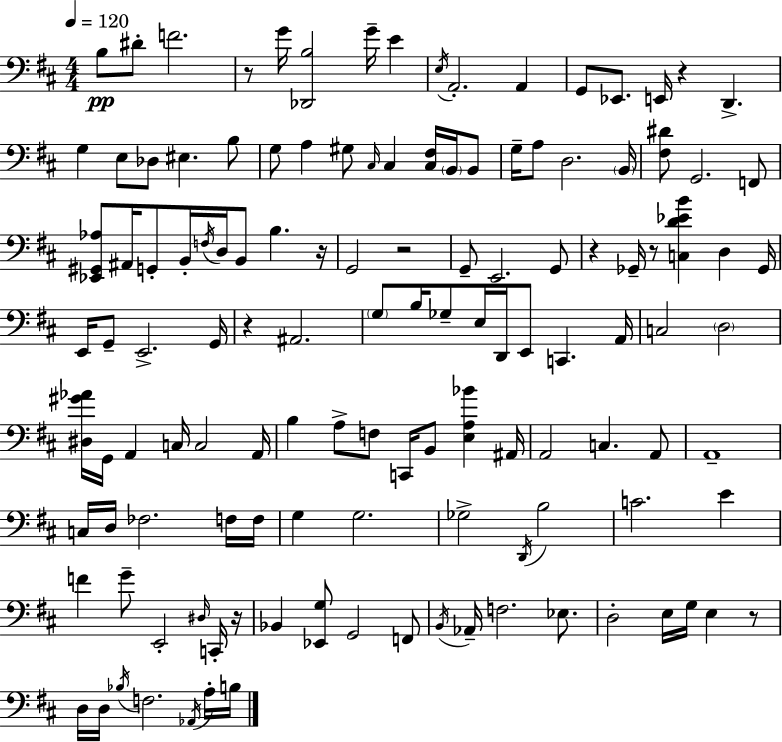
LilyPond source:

{
  \clef bass
  \numericTimeSignature
  \time 4/4
  \key d \major
  \tempo 4 = 120
  b8\pp dis'8-. f'2. | r8 g'16 <des, b>2 g'16-- e'4 | \acciaccatura { e16 } a,2.-. a,4 | g,8 ees,8. e,16 r4 d,4.-> | \break g4 e8 des8 eis4. b8 | g8 a4 gis8 \grace { cis16 } cis4 <cis fis>16 \parenthesize b,16 b,8 | g16-- a8 d2. \parenthesize b,16 | <fis dis'>8 g,2. f,8 | \break <ees, gis, aes>8 ais,16 g,8-. b,16-. \acciaccatura { f16 } d16 b,8 b4. r16 | g,2 r2 | g,8-- e,2. g,8 | r4 ges,16-- r8 <c d' ees' b'>4 d4 ges,16 | \break e,16 g,8-- e,2.-> g,16 | r4 ais,2. | \parenthesize g8 b16 ges8-- e16 d,16 e,8 c,4. a,16 | c2 \parenthesize d2 | \break <dis gis' aes'>16 g,16 a,4 c16 c2 a,16 | b4 a8-> f8 c,16 b,8 <e a bes'>4 ais,16 | a,2 c4. a,8 | a,1-- | \break c16 d16 fes2. f16 f16 | g4 g2. | ges2-> \acciaccatura { d,16 } b2 | c'2. e'4 | \break f'4 g'8-- e,2-. \grace { dis16 } c,16-. r16 | bes,4 <ees, g>8 g,2 f,8 | \acciaccatura { b,16 } aes,16-- f2. ees8. | d2-. e16 g16 e4 r8 | \break d16 d16 \acciaccatura { bes16 } f2. \acciaccatura { aes,16 } a16-. b16 | \bar "|."
}